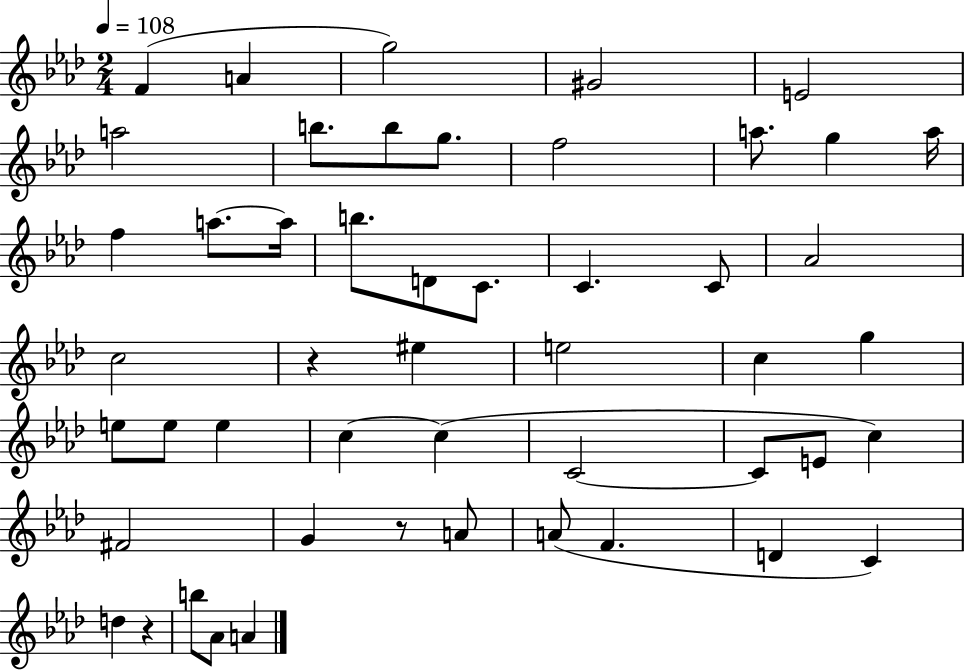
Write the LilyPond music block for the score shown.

{
  \clef treble
  \numericTimeSignature
  \time 2/4
  \key aes \major
  \tempo 4 = 108
  f'4( a'4 | g''2) | gis'2 | e'2 | \break a''2 | b''8. b''8 g''8. | f''2 | a''8. g''4 a''16 | \break f''4 a''8.~ a''16 | b''8. d'8 c'8. | c'4. c'8 | aes'2 | \break c''2 | r4 eis''4 | e''2 | c''4 g''4 | \break e''8 e''8 e''4 | c''4~ c''4( | c'2~ | c'8 e'8 c''4) | \break fis'2 | g'4 r8 a'8 | a'8( f'4. | d'4 c'4) | \break d''4 r4 | b''8 aes'8 a'4 | \bar "|."
}